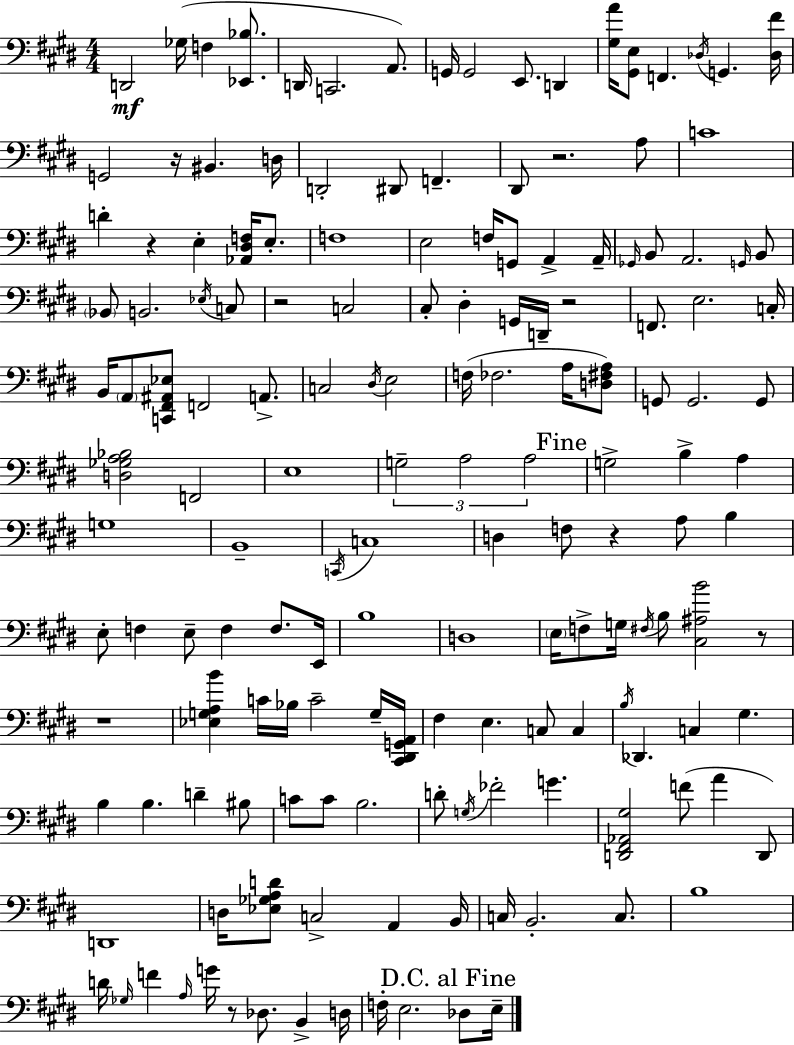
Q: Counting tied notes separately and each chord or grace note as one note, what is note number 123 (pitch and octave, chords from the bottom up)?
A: Fb4